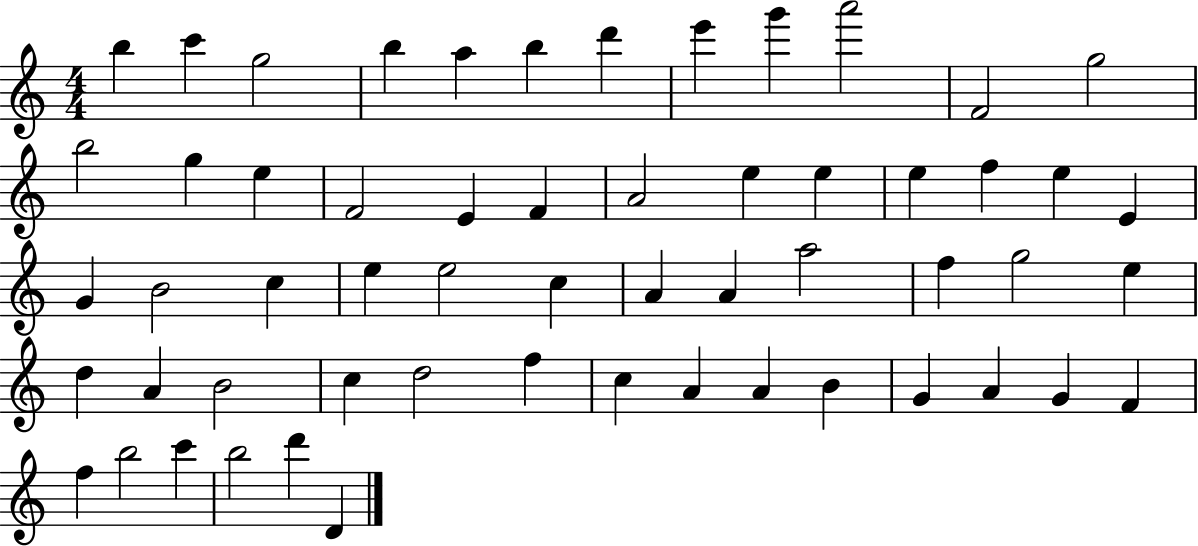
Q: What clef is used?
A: treble